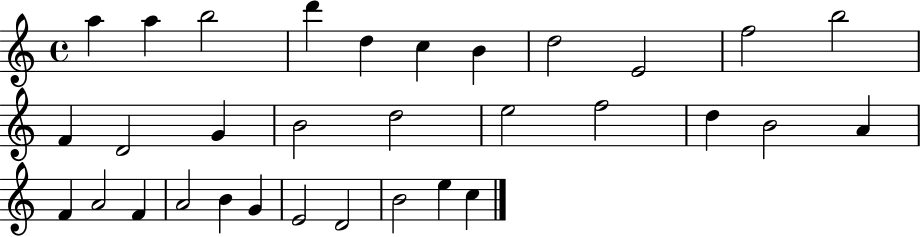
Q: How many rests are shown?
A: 0